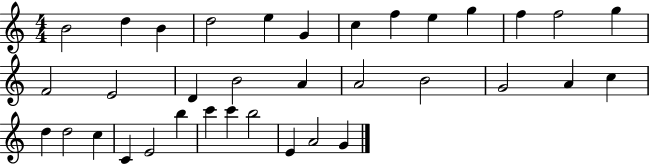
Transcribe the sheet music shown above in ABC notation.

X:1
T:
M:4/4
L:1/8
K:C
B4 d2 B2 | d4 e2 G2 | c2 f2 e2 g2 | f2 f4 g2 |
F4 E4 | D2 B4 A2 | A4 B4 | G4 A2 c2 |
d2 d4 c2 | C2 E4 b2 | c'2 c'2 b4 | E2 A4 G2 |]